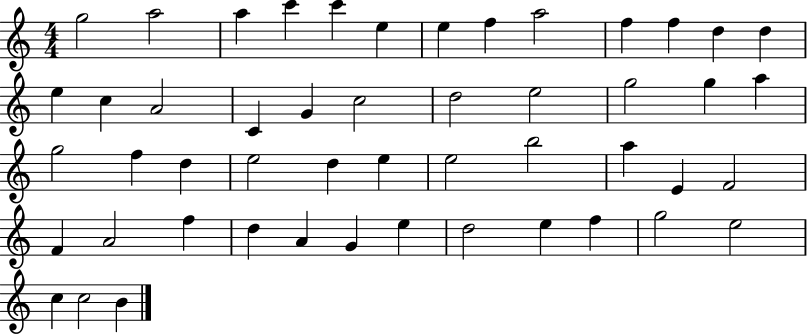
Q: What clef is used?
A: treble